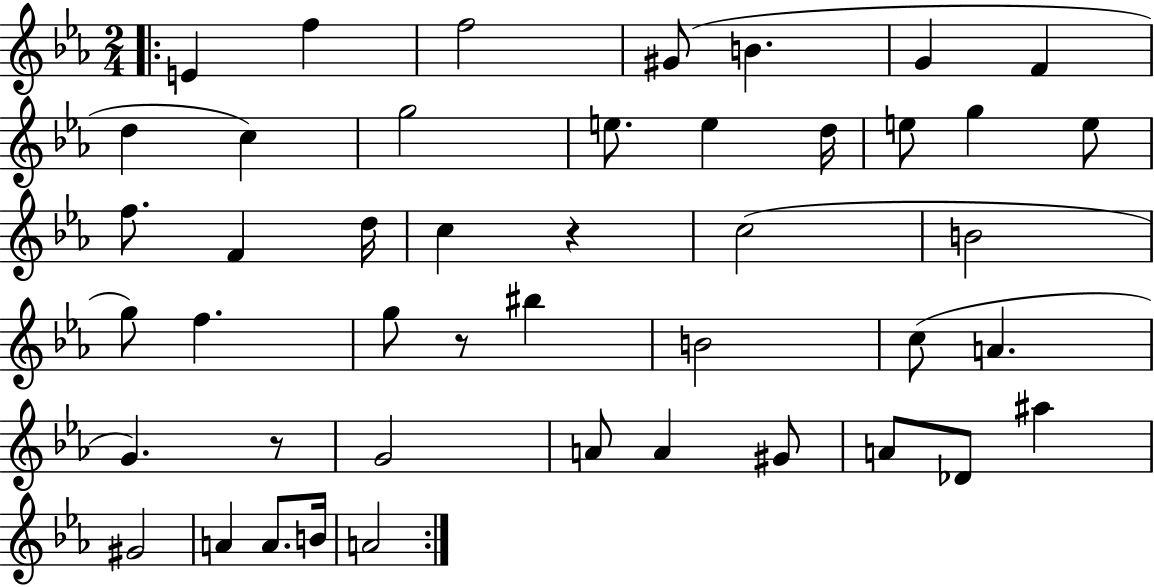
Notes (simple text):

E4/q F5/q F5/h G#4/e B4/q. G4/q F4/q D5/q C5/q G5/h E5/e. E5/q D5/s E5/e G5/q E5/e F5/e. F4/q D5/s C5/q R/q C5/h B4/h G5/e F5/q. G5/e R/e B#5/q B4/h C5/e A4/q. G4/q. R/e G4/h A4/e A4/q G#4/e A4/e Db4/e A#5/q G#4/h A4/q A4/e. B4/s A4/h